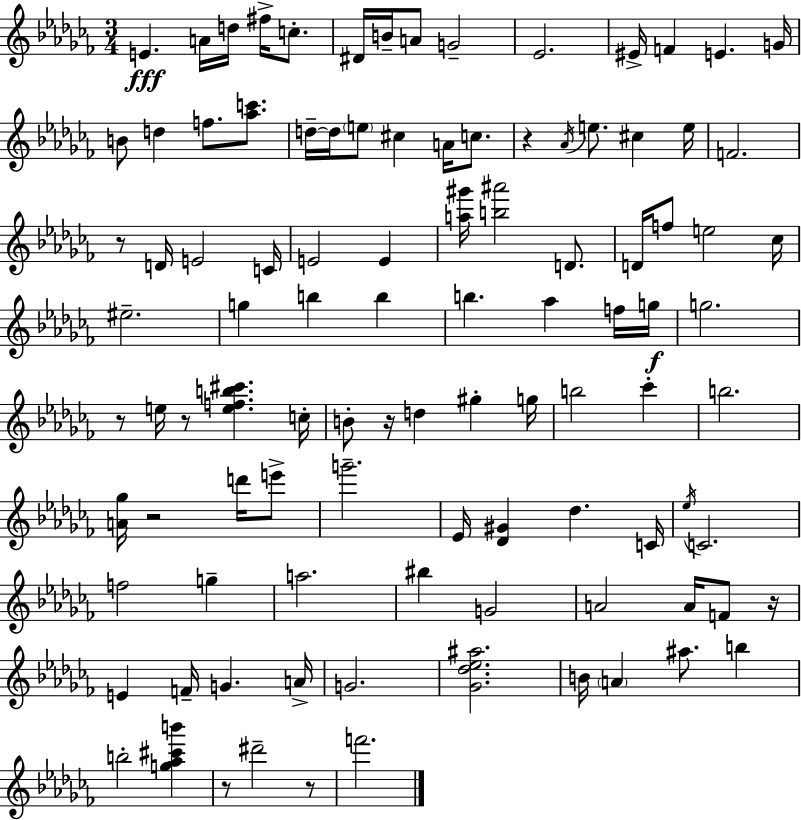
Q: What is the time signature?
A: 3/4